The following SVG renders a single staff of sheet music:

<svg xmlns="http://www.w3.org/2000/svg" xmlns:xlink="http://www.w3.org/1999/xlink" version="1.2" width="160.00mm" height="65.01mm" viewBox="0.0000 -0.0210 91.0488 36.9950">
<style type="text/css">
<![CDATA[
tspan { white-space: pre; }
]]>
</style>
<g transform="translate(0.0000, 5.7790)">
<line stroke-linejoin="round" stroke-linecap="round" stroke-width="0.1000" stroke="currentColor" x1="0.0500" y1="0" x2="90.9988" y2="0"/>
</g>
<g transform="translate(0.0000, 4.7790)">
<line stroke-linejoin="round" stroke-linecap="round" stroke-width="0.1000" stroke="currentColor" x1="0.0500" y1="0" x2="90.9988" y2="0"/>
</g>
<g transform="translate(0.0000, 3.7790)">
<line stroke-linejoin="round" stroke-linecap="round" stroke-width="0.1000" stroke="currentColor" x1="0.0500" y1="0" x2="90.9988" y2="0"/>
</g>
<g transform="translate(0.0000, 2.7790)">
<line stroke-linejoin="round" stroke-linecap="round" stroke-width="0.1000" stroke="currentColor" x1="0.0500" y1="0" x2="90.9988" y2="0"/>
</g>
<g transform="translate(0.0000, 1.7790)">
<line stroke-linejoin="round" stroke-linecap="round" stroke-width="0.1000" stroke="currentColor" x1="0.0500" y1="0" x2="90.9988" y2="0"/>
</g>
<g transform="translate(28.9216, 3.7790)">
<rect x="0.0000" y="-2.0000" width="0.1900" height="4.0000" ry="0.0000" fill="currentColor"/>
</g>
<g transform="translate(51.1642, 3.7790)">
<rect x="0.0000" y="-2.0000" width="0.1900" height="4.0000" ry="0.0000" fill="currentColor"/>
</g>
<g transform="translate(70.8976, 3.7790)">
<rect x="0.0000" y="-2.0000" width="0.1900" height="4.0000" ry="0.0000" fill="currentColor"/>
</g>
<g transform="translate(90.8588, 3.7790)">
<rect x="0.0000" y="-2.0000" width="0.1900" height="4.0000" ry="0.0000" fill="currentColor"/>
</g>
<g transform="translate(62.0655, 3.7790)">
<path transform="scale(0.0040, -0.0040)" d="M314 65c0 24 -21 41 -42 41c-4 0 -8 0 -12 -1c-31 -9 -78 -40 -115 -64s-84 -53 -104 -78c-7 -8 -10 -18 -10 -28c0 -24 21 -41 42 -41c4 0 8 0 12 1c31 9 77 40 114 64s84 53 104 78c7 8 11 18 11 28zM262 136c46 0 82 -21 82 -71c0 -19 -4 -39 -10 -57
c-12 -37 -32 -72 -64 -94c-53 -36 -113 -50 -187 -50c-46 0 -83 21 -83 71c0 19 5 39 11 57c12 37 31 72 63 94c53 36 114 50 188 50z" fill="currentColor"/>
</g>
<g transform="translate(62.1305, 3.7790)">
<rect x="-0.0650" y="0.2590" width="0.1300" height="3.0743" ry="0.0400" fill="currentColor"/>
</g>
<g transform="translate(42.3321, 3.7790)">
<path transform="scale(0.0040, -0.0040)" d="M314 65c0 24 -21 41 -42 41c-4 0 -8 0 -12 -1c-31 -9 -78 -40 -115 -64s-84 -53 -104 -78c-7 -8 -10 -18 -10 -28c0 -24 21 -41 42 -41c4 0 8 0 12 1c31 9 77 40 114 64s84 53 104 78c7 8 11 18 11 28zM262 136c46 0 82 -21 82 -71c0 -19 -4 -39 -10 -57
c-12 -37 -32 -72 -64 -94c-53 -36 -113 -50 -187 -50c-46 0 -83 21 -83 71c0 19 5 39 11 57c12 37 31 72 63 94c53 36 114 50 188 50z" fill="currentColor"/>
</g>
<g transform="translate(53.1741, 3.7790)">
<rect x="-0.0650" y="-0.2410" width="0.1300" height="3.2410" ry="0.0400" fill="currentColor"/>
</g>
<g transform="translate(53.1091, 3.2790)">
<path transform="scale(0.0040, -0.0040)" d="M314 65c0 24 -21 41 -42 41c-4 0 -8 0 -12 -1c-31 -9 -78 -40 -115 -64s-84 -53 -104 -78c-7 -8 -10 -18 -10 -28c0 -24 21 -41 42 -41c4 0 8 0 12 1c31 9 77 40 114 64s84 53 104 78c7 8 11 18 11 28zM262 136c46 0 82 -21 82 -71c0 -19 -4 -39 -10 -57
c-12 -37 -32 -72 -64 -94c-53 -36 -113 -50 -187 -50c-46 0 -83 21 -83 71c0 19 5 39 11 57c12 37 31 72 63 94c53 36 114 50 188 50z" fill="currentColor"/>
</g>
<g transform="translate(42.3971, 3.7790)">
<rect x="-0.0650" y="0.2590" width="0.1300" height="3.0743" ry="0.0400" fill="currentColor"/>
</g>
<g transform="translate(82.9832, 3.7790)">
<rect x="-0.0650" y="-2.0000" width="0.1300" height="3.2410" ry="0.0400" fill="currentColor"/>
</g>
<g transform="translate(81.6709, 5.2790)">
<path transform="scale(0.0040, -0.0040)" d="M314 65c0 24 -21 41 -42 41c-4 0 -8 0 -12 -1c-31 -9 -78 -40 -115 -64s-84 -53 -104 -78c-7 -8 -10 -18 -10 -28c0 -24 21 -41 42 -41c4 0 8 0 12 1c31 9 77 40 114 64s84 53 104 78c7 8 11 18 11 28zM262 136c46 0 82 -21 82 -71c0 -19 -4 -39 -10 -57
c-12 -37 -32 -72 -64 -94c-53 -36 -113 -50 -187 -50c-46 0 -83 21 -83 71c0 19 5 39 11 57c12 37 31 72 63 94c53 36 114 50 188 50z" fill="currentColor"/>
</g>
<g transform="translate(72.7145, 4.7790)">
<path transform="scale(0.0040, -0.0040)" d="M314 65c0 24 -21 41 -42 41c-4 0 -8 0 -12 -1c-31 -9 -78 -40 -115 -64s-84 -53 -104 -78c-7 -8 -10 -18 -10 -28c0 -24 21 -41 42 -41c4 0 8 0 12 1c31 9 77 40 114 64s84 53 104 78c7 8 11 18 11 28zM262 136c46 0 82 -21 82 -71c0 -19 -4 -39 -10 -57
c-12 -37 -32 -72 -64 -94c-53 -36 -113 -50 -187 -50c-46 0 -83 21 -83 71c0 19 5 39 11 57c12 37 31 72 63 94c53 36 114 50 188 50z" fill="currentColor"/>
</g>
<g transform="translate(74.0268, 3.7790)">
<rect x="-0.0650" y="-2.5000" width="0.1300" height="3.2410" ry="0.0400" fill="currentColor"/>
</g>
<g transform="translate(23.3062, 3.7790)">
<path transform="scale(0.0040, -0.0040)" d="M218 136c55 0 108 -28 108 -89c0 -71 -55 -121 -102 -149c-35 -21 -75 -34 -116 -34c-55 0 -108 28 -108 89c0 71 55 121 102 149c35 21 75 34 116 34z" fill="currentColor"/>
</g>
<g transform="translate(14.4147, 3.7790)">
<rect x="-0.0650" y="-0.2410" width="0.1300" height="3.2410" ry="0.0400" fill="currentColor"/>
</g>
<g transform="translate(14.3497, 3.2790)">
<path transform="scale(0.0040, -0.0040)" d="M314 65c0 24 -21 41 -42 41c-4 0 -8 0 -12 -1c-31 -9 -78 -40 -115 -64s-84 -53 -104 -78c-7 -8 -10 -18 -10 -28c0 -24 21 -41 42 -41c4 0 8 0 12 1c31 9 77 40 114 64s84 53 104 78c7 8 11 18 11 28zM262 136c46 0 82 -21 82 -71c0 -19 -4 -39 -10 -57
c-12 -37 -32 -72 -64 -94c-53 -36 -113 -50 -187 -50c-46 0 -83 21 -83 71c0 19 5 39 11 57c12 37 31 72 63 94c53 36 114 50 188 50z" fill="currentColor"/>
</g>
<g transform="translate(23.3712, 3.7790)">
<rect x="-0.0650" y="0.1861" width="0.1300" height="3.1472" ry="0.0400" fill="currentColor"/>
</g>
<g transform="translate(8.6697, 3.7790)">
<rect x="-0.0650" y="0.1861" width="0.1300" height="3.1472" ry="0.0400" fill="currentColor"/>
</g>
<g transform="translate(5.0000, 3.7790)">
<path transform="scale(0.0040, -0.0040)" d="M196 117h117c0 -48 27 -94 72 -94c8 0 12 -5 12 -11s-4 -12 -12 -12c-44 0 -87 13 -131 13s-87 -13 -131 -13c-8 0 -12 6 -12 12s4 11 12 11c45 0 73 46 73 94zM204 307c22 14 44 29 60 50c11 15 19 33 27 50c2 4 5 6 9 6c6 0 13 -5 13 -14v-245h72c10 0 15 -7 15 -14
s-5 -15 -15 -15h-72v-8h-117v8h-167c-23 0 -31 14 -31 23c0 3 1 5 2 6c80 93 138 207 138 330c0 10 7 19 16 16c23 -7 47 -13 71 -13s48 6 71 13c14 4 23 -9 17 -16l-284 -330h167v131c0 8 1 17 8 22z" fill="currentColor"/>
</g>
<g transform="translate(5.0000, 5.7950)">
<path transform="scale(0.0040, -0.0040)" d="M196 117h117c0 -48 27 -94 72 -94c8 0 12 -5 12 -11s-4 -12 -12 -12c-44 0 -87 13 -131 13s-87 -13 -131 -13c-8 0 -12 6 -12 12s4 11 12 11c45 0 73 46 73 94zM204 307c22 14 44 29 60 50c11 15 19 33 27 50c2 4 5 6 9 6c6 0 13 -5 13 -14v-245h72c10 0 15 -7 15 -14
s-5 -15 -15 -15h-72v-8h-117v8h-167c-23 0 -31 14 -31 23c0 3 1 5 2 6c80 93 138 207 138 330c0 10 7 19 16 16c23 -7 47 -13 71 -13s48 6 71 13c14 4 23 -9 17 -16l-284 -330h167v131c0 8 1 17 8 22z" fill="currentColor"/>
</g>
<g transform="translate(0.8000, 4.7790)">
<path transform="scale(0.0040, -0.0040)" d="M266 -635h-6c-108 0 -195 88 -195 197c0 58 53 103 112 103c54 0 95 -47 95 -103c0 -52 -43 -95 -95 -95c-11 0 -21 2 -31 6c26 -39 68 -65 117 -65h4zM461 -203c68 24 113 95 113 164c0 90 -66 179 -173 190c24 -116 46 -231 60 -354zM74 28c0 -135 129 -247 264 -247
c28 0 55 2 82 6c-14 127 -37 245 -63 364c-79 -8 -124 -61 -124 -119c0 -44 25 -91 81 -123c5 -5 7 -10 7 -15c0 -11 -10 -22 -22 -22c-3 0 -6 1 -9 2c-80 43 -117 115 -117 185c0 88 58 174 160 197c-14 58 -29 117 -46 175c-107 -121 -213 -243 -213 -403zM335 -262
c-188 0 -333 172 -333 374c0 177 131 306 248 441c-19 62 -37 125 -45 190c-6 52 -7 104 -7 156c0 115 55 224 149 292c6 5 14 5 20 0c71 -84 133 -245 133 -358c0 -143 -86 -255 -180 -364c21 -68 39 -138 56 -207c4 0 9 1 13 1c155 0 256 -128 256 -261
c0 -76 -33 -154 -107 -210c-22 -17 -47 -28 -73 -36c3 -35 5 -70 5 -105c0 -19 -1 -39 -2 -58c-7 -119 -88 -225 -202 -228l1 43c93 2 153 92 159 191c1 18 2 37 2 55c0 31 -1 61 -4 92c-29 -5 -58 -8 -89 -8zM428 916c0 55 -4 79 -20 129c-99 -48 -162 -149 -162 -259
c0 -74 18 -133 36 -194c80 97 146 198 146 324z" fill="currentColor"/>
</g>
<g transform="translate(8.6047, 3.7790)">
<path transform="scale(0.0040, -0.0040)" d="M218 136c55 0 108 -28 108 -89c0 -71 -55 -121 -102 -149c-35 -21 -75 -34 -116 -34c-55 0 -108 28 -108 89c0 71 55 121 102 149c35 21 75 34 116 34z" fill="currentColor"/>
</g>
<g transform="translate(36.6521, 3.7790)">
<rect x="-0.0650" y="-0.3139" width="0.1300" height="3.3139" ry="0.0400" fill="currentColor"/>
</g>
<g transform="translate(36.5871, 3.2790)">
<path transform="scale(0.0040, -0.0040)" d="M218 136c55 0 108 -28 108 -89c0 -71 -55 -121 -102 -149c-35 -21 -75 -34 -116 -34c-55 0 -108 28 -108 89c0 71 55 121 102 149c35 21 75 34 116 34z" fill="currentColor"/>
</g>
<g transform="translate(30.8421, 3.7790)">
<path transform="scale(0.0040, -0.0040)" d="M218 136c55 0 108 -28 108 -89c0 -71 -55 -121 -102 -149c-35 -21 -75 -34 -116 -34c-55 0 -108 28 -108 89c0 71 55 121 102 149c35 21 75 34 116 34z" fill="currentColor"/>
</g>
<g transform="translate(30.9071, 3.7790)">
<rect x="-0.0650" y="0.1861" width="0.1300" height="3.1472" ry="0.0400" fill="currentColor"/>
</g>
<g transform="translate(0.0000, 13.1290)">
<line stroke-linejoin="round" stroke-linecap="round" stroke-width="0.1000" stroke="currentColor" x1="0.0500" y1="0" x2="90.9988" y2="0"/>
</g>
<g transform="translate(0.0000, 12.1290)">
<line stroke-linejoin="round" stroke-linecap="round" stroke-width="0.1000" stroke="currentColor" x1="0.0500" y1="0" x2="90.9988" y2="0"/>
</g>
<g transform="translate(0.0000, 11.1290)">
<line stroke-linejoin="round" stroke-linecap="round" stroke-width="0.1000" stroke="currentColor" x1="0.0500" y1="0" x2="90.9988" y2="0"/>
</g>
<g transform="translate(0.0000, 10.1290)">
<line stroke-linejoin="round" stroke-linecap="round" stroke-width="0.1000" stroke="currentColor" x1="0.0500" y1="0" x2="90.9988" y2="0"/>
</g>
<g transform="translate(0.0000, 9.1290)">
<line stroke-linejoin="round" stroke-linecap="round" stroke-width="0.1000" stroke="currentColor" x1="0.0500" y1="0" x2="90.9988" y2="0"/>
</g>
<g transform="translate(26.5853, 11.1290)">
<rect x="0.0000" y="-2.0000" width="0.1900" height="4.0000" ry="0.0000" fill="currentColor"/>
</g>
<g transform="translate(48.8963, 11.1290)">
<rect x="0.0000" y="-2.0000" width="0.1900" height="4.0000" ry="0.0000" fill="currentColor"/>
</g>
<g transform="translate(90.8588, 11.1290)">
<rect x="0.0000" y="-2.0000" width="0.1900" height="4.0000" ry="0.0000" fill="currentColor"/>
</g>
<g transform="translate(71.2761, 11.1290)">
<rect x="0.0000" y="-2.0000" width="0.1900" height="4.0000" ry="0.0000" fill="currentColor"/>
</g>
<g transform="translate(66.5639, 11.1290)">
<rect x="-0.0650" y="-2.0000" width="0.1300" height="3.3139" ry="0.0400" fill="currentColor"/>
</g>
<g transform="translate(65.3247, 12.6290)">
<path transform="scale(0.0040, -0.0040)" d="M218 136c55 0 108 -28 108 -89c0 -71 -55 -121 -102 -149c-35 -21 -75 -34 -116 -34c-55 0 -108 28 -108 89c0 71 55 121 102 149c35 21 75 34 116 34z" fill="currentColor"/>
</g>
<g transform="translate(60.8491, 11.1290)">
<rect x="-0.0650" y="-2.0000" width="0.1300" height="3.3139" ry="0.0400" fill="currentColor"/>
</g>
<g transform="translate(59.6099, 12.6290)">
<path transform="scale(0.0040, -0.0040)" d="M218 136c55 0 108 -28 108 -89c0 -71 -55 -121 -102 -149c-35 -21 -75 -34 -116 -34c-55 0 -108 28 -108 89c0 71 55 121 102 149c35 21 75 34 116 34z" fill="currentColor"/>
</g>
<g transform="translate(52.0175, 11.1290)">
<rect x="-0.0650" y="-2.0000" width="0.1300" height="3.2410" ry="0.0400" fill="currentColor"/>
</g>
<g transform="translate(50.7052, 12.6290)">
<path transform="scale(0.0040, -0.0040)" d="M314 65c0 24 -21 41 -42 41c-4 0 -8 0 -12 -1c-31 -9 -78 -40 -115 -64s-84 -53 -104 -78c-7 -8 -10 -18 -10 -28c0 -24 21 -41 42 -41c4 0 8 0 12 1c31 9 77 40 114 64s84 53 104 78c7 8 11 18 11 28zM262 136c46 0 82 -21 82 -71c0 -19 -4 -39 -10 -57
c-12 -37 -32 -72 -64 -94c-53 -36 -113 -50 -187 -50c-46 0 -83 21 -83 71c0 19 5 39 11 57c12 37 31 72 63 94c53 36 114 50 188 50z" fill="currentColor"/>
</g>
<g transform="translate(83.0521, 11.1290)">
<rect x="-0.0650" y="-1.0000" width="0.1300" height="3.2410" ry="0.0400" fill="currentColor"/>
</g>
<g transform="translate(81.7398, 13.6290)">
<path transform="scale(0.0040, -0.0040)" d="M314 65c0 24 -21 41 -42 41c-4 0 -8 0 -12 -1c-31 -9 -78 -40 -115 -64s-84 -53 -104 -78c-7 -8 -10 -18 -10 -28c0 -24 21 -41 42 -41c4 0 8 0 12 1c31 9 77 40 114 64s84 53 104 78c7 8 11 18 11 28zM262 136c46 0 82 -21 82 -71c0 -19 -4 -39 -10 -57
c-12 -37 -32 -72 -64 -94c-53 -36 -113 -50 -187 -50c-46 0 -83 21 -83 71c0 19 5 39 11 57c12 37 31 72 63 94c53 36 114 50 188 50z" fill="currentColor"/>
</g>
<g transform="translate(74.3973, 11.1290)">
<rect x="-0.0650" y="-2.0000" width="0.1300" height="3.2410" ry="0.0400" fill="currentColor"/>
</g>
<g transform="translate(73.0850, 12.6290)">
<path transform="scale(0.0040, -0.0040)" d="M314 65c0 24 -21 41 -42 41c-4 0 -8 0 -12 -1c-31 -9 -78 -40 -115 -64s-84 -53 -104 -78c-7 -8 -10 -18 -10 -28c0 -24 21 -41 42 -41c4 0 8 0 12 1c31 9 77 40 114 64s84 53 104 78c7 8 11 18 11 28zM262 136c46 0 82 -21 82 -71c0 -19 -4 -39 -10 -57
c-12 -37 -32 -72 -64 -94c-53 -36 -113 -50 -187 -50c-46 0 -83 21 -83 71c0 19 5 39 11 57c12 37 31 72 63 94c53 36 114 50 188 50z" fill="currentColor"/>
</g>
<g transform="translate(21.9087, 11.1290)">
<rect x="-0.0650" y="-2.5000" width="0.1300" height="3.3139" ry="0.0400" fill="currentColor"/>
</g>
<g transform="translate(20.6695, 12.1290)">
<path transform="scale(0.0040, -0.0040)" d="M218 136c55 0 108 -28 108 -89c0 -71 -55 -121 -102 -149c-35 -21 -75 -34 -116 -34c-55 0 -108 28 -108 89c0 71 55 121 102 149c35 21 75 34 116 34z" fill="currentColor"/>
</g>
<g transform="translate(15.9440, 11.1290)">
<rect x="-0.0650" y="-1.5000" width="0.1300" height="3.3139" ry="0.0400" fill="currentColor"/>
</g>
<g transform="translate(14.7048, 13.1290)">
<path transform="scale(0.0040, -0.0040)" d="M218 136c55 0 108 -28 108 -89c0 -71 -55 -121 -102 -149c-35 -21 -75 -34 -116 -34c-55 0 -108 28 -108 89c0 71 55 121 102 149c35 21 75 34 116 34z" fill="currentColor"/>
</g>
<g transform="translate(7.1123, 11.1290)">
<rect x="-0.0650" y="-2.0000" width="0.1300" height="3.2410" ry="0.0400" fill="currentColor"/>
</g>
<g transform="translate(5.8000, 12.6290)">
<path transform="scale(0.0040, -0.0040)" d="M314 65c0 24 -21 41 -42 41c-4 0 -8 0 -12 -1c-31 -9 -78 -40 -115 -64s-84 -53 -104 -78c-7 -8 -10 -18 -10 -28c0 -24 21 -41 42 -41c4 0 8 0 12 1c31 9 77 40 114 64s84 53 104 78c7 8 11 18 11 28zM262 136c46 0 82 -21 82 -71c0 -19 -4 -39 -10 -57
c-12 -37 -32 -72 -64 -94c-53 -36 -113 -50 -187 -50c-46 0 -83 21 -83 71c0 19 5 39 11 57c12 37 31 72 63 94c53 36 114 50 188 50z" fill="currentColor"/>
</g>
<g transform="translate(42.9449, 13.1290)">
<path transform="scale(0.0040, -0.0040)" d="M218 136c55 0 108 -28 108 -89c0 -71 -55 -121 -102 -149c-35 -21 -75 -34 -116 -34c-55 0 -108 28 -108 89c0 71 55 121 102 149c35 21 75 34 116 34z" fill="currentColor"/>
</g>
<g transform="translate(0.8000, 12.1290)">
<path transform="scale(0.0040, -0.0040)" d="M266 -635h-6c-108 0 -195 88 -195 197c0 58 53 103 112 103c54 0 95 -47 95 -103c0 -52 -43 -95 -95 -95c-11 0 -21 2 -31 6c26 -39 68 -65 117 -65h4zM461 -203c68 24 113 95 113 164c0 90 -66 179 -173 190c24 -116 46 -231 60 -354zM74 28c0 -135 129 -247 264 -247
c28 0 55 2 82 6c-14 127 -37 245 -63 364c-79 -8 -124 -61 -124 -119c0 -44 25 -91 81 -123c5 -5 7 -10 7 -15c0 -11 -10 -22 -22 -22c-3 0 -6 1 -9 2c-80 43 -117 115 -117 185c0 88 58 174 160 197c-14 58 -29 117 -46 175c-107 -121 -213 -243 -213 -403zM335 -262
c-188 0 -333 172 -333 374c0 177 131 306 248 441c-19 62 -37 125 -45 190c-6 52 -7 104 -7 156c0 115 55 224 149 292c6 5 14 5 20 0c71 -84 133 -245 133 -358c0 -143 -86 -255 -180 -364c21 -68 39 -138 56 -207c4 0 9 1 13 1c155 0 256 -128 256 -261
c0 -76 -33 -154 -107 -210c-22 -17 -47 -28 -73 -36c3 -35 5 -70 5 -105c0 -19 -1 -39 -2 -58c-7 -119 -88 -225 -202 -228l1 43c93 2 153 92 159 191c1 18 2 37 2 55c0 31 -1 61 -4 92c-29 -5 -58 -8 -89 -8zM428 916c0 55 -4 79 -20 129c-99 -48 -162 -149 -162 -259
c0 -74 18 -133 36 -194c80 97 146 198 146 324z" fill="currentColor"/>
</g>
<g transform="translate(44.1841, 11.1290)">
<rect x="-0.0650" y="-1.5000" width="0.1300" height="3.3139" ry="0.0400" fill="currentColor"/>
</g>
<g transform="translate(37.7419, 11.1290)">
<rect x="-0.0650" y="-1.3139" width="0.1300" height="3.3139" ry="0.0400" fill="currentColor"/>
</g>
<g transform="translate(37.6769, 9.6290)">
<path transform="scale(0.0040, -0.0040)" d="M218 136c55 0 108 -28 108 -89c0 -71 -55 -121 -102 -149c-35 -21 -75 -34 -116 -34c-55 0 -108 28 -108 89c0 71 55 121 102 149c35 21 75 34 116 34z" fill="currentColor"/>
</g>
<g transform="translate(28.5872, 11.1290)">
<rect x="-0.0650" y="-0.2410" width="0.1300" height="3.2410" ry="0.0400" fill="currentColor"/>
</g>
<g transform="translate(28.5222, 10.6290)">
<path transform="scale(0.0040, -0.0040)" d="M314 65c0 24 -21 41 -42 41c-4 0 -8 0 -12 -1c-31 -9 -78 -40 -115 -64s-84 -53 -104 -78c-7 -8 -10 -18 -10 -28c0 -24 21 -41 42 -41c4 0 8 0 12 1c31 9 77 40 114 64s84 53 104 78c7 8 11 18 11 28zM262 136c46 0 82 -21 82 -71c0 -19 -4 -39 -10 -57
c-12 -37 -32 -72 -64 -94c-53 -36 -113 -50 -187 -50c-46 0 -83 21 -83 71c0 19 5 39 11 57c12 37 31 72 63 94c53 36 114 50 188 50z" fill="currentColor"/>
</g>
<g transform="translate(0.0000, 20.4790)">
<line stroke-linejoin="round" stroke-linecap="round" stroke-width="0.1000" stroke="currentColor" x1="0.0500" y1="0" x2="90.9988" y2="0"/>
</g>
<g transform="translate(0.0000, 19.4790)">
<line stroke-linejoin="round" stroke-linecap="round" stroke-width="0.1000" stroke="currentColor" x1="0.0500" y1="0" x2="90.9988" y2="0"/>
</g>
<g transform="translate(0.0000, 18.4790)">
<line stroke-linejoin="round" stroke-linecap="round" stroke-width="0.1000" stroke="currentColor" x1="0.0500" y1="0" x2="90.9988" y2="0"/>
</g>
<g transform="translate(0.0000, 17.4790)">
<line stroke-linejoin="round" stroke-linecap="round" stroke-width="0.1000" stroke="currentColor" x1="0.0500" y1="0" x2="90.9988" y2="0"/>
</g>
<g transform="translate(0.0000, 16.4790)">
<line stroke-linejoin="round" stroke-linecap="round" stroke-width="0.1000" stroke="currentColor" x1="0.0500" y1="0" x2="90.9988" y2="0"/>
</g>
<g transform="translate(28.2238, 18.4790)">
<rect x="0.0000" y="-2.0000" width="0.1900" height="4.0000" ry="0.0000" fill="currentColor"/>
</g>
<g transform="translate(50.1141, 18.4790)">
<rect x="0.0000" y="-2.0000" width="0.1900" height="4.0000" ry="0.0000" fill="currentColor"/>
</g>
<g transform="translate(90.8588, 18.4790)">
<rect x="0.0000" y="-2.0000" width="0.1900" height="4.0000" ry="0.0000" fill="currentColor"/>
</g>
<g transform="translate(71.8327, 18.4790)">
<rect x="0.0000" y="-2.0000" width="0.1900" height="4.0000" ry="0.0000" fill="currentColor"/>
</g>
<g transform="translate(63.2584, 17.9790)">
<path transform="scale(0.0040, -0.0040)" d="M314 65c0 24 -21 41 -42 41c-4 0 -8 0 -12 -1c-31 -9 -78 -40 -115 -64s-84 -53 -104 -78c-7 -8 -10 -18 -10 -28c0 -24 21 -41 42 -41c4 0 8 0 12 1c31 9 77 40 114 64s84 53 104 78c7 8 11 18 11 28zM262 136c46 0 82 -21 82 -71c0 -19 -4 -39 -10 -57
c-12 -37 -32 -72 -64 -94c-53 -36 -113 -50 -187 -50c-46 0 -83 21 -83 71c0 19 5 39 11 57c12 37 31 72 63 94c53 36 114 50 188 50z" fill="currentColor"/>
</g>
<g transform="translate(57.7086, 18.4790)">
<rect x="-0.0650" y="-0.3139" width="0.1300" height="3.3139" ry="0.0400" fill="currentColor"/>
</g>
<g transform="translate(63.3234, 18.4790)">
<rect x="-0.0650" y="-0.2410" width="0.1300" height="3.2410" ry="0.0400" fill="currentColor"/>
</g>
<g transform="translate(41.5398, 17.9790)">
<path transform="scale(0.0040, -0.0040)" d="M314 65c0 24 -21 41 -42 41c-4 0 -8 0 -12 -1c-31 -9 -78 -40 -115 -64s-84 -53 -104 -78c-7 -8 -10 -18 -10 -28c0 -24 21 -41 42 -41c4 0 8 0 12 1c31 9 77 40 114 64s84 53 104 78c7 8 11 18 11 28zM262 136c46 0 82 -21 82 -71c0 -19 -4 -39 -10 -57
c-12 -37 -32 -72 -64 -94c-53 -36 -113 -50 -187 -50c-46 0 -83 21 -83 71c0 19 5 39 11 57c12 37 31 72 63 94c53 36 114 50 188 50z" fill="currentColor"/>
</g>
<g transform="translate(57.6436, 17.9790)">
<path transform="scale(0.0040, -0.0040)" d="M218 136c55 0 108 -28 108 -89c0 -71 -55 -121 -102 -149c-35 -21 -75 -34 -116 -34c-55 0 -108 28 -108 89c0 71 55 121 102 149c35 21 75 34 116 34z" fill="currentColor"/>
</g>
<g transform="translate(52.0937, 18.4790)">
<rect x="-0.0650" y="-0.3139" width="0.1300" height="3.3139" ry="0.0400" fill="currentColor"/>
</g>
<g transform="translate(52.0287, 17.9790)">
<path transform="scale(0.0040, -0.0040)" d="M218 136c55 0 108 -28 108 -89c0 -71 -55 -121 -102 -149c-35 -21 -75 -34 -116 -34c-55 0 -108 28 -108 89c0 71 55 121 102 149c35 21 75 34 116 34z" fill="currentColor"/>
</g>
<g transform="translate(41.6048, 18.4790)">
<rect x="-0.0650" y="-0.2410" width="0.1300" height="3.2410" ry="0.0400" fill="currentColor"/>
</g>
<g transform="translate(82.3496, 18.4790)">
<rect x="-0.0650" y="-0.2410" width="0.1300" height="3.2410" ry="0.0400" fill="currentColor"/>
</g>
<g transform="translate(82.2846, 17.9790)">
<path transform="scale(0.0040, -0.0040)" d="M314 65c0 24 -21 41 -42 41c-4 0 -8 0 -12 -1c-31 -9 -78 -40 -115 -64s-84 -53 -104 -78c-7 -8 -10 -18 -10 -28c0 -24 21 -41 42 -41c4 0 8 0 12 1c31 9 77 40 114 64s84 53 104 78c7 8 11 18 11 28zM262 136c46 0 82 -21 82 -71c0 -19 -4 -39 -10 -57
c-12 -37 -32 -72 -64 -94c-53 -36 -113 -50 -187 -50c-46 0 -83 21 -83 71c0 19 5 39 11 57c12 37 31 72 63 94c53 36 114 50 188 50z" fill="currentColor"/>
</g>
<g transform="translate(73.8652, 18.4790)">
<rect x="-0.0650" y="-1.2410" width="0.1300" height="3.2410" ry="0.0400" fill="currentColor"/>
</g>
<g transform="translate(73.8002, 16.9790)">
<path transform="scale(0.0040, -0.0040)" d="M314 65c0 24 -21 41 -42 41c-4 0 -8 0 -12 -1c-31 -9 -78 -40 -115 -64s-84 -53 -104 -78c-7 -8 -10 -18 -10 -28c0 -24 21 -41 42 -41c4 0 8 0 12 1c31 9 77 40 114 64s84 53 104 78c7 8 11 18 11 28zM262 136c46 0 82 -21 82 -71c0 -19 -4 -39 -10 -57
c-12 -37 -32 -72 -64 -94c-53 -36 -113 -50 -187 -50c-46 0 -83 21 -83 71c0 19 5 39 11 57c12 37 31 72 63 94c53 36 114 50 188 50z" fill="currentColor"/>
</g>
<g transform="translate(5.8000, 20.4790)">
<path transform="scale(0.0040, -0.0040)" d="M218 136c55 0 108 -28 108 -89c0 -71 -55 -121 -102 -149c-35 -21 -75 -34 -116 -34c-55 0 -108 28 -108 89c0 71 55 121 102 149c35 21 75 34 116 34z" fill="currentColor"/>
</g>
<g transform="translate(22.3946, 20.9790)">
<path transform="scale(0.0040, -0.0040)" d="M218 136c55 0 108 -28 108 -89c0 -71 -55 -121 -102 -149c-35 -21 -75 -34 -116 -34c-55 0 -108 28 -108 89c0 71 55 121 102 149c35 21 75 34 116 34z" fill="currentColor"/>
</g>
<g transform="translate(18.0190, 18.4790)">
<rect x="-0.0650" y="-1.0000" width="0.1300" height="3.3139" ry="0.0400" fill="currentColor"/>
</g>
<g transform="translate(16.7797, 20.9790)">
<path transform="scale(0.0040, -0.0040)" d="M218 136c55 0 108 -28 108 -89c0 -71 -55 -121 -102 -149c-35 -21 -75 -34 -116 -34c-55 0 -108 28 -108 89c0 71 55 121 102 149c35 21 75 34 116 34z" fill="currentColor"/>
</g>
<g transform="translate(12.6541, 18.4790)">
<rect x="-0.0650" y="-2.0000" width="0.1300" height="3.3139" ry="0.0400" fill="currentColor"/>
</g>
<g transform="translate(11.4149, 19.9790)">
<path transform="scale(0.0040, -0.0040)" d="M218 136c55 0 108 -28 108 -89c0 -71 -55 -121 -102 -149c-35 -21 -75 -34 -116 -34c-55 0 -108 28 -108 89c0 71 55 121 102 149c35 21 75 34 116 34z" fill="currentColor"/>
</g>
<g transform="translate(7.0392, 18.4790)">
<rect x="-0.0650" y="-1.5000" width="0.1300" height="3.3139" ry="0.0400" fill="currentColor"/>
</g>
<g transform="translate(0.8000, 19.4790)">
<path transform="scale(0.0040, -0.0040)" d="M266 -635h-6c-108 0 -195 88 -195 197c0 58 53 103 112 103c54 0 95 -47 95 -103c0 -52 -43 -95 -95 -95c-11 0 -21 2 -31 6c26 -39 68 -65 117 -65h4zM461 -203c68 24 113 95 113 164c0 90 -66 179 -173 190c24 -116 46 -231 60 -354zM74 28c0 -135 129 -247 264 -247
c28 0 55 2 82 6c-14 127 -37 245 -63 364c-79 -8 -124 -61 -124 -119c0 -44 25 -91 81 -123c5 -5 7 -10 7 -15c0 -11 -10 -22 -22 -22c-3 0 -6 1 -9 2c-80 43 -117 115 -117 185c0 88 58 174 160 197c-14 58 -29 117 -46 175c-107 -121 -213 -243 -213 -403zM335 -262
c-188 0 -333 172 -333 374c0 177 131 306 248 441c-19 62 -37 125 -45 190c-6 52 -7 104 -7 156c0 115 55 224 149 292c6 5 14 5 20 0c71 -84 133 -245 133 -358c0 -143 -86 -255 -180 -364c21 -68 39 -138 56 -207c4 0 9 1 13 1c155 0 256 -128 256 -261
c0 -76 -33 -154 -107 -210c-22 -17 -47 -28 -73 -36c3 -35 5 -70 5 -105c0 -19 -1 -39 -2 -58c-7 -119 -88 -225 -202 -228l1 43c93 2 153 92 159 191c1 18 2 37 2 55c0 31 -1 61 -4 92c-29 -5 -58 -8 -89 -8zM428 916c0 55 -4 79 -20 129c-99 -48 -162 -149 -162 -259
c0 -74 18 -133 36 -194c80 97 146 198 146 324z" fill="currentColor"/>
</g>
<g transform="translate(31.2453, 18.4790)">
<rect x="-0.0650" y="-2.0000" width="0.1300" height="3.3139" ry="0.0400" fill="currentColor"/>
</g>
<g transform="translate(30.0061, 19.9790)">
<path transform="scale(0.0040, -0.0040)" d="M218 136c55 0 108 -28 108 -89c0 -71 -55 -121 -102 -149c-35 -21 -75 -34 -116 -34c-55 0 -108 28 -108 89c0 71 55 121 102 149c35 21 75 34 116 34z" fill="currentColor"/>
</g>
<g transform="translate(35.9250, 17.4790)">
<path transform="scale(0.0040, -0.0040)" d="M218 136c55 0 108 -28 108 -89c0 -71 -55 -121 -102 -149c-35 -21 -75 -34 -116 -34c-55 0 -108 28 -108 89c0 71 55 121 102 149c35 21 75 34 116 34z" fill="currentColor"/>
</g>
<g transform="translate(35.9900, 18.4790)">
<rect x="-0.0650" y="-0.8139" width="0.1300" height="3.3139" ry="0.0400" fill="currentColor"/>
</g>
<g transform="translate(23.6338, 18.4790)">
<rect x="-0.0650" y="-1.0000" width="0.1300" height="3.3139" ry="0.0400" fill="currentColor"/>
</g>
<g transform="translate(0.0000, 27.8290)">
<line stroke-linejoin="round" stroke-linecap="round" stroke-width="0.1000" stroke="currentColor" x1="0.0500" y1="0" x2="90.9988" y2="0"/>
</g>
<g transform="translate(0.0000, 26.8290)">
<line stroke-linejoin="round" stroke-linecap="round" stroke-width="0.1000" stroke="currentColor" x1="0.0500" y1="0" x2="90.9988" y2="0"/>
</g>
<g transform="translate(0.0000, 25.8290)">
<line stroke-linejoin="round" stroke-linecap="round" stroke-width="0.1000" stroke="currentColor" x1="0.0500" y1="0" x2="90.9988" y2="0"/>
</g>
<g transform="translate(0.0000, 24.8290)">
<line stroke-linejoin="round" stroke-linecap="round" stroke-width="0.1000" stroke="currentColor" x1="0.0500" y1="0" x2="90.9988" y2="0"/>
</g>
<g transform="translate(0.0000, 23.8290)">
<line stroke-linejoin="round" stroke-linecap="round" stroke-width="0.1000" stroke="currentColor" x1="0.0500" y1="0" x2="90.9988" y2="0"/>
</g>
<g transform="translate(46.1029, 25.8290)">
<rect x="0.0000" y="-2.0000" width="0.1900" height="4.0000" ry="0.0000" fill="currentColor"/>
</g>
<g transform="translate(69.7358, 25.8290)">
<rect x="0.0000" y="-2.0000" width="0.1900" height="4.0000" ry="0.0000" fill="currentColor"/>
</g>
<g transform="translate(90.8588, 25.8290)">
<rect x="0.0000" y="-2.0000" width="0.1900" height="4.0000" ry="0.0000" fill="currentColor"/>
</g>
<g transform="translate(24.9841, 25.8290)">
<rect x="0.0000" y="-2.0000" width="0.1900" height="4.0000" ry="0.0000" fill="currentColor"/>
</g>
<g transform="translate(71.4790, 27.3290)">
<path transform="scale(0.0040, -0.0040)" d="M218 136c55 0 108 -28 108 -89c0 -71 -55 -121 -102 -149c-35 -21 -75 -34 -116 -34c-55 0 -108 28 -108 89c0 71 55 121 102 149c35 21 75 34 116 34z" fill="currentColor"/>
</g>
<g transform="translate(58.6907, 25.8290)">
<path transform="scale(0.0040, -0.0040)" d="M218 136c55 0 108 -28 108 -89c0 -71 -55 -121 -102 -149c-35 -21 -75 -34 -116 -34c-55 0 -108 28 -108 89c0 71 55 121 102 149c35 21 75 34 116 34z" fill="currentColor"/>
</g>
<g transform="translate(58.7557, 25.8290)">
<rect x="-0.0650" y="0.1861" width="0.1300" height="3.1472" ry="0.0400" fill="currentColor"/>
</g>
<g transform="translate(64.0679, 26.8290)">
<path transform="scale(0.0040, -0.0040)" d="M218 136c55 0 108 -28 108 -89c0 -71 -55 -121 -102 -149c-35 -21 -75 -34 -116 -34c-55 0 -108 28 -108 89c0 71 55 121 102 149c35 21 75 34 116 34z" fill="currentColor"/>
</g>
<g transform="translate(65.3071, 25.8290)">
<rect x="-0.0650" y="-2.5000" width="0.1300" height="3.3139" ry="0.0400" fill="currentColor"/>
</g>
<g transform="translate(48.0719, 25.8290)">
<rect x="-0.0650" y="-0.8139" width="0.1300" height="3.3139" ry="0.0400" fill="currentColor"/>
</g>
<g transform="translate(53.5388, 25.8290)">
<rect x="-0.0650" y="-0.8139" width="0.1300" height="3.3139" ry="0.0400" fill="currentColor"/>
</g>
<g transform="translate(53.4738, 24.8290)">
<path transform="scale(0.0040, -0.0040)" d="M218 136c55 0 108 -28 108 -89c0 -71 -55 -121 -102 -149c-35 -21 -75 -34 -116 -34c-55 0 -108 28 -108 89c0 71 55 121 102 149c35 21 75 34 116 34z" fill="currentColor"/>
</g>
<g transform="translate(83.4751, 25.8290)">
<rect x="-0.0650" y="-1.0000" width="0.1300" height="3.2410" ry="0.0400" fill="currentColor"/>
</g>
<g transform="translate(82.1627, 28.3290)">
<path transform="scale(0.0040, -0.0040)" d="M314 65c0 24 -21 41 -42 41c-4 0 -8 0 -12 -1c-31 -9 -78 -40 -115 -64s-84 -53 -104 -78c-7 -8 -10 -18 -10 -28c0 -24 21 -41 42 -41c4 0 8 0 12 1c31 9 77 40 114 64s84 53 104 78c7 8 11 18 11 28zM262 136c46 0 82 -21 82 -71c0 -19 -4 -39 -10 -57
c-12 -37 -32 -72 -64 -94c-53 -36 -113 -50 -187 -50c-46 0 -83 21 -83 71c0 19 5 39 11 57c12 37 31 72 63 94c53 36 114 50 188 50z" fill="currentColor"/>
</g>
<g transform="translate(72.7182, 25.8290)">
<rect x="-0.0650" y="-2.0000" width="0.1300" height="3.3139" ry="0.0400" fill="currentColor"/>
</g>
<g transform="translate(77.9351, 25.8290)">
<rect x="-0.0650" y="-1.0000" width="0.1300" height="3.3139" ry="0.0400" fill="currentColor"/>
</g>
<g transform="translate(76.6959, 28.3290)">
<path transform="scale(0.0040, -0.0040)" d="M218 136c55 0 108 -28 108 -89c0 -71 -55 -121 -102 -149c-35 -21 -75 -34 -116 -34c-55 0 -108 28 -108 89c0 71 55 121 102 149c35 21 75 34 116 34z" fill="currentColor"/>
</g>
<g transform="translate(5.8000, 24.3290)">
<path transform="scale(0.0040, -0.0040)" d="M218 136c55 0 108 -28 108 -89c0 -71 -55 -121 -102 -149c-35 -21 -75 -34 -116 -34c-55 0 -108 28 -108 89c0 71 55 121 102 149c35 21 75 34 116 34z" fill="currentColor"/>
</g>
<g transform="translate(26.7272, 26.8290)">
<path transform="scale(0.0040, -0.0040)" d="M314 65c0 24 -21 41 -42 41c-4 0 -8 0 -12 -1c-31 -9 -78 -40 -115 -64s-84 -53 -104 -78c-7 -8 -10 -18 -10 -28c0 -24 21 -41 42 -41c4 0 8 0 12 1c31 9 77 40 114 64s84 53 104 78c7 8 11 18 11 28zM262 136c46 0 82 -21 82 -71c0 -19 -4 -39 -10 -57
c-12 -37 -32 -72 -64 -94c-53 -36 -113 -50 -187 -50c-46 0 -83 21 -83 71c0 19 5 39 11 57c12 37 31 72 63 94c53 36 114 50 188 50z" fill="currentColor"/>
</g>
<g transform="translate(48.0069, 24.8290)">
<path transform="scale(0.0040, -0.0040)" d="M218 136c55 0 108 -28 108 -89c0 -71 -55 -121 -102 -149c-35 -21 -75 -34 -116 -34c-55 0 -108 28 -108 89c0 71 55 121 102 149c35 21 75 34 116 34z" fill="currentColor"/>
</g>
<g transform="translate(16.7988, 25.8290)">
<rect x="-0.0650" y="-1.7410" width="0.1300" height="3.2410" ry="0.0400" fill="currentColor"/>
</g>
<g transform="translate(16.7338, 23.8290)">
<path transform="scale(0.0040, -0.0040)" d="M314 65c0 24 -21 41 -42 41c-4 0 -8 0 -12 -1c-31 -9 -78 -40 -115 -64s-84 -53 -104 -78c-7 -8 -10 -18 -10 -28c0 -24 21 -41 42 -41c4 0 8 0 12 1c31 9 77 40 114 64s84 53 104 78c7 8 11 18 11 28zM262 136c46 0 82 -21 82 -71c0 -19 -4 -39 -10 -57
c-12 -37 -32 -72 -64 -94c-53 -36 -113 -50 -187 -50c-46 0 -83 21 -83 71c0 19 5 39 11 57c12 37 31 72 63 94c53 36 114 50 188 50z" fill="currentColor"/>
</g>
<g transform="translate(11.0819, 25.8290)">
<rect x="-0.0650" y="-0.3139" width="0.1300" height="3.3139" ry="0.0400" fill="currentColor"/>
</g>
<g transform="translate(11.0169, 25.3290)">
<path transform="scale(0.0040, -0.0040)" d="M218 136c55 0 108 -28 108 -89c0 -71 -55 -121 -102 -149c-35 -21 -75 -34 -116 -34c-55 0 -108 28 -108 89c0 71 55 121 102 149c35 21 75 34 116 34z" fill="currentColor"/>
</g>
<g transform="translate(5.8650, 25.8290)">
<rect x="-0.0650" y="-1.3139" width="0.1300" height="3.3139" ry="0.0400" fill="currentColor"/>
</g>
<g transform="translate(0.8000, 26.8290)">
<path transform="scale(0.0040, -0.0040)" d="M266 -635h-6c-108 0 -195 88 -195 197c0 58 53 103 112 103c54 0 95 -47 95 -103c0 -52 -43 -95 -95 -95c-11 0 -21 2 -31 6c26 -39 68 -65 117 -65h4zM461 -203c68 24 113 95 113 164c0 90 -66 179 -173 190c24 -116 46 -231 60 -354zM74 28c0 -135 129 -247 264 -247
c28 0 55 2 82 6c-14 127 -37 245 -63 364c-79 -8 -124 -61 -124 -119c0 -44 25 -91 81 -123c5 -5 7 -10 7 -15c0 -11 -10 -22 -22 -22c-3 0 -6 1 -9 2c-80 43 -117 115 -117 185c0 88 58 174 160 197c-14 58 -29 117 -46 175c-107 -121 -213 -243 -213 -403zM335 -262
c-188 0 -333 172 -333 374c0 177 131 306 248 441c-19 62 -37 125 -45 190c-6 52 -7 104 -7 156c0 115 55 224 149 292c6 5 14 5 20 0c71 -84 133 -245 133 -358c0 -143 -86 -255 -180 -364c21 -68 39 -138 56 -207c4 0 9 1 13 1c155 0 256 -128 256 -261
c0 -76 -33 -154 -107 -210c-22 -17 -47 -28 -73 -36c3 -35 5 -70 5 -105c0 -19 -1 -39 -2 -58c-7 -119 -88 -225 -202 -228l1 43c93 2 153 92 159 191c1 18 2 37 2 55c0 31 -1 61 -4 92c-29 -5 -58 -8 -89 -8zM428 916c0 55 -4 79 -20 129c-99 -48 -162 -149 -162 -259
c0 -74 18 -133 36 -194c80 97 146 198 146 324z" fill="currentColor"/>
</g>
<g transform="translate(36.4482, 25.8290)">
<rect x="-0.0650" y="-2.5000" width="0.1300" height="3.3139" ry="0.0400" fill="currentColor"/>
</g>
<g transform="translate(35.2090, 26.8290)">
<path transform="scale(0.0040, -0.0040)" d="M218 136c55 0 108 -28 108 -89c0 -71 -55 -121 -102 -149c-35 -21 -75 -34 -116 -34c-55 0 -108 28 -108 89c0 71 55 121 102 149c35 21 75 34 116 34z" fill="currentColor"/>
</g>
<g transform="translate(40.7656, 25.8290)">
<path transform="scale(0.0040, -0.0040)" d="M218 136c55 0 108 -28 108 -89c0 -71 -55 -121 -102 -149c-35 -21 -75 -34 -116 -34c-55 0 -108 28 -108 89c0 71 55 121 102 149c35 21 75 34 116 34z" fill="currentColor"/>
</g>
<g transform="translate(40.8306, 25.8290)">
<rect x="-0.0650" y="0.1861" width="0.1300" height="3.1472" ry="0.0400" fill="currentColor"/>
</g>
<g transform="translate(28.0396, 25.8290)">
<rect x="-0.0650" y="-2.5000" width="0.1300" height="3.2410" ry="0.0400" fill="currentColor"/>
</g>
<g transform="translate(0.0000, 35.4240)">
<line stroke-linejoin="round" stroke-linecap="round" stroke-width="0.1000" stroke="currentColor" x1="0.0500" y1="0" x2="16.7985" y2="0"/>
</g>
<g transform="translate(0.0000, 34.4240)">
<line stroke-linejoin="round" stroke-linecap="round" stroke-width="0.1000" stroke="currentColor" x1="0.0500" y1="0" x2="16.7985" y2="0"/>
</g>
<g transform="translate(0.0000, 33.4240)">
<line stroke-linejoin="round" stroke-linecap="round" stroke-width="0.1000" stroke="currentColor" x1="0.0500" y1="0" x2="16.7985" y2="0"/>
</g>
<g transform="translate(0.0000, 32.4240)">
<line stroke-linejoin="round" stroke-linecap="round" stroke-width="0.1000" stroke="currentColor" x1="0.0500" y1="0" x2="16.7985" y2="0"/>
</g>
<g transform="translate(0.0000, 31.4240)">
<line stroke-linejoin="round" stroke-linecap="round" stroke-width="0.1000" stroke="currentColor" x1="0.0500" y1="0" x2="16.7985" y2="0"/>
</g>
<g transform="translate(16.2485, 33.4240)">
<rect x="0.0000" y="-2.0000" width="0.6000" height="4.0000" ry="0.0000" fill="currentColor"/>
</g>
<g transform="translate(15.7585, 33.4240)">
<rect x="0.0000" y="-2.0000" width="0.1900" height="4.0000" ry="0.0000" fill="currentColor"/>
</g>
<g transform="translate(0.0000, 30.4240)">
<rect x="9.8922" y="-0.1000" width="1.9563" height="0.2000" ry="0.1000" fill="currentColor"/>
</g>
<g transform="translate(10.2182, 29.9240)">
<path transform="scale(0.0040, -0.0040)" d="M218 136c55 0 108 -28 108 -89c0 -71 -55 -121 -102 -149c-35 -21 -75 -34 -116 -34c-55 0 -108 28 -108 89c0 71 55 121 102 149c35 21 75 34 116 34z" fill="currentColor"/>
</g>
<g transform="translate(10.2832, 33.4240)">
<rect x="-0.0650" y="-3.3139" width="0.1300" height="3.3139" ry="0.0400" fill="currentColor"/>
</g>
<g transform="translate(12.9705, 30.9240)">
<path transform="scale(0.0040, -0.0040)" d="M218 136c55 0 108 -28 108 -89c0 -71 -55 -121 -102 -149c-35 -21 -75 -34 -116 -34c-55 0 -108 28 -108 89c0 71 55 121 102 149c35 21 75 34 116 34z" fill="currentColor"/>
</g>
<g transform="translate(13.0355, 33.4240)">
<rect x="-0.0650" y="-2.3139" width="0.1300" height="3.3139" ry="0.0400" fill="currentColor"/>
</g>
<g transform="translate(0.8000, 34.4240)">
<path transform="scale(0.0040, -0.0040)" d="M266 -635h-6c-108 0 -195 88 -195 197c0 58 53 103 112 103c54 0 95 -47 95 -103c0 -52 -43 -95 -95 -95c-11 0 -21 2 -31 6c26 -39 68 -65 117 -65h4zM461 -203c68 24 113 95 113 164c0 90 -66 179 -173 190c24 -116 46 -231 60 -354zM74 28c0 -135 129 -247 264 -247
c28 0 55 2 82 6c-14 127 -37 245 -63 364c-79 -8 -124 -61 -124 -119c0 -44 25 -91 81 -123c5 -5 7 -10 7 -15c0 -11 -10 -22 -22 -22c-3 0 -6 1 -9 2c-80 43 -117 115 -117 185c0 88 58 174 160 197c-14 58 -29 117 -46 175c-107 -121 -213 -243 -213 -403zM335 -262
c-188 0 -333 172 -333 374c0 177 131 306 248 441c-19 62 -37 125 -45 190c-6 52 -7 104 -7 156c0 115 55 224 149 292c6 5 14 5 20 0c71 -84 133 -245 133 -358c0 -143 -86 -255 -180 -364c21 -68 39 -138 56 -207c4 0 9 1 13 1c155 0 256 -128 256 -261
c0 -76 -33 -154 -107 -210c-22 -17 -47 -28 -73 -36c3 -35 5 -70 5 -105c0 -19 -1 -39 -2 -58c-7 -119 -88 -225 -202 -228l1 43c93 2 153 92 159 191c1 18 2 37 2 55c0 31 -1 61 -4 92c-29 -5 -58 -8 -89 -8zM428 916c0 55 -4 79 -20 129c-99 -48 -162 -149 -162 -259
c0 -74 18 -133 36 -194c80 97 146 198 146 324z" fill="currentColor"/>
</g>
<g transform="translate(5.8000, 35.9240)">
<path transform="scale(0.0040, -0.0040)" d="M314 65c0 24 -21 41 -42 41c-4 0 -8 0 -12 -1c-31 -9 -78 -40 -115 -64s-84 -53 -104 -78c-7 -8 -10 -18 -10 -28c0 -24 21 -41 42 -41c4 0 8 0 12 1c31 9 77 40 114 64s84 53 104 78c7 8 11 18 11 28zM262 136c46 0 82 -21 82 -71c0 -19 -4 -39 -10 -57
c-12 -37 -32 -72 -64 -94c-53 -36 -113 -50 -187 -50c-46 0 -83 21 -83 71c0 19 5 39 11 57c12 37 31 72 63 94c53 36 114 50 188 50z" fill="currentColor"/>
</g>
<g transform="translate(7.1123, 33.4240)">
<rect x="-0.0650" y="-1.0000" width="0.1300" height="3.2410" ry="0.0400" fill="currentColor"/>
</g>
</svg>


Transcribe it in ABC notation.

X:1
T:
M:4/4
L:1/8
K:C
B2 c4 B2 | B2 c2 B4 | c4 B4 | G4 F4 |
F4 E2 G2 | c4 e2 E2 | F4 F2 F2 | F4 D4 |
E2 F2 D2 D2 | F2 d2 c4 | c2 c2 c4 | e4 c4 |
e2 c2 f4 | G4 G2 B2 | d2 d2 B2 G2 | F2 D2 D4 |
D4 b2 g2 |]